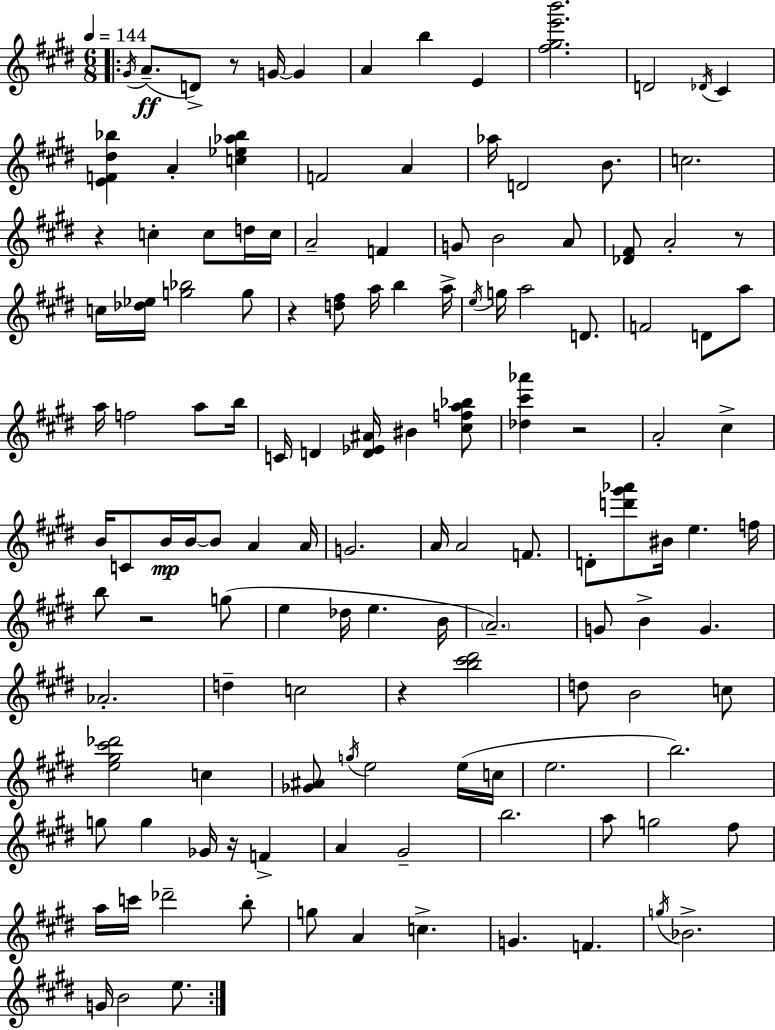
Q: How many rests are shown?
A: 8